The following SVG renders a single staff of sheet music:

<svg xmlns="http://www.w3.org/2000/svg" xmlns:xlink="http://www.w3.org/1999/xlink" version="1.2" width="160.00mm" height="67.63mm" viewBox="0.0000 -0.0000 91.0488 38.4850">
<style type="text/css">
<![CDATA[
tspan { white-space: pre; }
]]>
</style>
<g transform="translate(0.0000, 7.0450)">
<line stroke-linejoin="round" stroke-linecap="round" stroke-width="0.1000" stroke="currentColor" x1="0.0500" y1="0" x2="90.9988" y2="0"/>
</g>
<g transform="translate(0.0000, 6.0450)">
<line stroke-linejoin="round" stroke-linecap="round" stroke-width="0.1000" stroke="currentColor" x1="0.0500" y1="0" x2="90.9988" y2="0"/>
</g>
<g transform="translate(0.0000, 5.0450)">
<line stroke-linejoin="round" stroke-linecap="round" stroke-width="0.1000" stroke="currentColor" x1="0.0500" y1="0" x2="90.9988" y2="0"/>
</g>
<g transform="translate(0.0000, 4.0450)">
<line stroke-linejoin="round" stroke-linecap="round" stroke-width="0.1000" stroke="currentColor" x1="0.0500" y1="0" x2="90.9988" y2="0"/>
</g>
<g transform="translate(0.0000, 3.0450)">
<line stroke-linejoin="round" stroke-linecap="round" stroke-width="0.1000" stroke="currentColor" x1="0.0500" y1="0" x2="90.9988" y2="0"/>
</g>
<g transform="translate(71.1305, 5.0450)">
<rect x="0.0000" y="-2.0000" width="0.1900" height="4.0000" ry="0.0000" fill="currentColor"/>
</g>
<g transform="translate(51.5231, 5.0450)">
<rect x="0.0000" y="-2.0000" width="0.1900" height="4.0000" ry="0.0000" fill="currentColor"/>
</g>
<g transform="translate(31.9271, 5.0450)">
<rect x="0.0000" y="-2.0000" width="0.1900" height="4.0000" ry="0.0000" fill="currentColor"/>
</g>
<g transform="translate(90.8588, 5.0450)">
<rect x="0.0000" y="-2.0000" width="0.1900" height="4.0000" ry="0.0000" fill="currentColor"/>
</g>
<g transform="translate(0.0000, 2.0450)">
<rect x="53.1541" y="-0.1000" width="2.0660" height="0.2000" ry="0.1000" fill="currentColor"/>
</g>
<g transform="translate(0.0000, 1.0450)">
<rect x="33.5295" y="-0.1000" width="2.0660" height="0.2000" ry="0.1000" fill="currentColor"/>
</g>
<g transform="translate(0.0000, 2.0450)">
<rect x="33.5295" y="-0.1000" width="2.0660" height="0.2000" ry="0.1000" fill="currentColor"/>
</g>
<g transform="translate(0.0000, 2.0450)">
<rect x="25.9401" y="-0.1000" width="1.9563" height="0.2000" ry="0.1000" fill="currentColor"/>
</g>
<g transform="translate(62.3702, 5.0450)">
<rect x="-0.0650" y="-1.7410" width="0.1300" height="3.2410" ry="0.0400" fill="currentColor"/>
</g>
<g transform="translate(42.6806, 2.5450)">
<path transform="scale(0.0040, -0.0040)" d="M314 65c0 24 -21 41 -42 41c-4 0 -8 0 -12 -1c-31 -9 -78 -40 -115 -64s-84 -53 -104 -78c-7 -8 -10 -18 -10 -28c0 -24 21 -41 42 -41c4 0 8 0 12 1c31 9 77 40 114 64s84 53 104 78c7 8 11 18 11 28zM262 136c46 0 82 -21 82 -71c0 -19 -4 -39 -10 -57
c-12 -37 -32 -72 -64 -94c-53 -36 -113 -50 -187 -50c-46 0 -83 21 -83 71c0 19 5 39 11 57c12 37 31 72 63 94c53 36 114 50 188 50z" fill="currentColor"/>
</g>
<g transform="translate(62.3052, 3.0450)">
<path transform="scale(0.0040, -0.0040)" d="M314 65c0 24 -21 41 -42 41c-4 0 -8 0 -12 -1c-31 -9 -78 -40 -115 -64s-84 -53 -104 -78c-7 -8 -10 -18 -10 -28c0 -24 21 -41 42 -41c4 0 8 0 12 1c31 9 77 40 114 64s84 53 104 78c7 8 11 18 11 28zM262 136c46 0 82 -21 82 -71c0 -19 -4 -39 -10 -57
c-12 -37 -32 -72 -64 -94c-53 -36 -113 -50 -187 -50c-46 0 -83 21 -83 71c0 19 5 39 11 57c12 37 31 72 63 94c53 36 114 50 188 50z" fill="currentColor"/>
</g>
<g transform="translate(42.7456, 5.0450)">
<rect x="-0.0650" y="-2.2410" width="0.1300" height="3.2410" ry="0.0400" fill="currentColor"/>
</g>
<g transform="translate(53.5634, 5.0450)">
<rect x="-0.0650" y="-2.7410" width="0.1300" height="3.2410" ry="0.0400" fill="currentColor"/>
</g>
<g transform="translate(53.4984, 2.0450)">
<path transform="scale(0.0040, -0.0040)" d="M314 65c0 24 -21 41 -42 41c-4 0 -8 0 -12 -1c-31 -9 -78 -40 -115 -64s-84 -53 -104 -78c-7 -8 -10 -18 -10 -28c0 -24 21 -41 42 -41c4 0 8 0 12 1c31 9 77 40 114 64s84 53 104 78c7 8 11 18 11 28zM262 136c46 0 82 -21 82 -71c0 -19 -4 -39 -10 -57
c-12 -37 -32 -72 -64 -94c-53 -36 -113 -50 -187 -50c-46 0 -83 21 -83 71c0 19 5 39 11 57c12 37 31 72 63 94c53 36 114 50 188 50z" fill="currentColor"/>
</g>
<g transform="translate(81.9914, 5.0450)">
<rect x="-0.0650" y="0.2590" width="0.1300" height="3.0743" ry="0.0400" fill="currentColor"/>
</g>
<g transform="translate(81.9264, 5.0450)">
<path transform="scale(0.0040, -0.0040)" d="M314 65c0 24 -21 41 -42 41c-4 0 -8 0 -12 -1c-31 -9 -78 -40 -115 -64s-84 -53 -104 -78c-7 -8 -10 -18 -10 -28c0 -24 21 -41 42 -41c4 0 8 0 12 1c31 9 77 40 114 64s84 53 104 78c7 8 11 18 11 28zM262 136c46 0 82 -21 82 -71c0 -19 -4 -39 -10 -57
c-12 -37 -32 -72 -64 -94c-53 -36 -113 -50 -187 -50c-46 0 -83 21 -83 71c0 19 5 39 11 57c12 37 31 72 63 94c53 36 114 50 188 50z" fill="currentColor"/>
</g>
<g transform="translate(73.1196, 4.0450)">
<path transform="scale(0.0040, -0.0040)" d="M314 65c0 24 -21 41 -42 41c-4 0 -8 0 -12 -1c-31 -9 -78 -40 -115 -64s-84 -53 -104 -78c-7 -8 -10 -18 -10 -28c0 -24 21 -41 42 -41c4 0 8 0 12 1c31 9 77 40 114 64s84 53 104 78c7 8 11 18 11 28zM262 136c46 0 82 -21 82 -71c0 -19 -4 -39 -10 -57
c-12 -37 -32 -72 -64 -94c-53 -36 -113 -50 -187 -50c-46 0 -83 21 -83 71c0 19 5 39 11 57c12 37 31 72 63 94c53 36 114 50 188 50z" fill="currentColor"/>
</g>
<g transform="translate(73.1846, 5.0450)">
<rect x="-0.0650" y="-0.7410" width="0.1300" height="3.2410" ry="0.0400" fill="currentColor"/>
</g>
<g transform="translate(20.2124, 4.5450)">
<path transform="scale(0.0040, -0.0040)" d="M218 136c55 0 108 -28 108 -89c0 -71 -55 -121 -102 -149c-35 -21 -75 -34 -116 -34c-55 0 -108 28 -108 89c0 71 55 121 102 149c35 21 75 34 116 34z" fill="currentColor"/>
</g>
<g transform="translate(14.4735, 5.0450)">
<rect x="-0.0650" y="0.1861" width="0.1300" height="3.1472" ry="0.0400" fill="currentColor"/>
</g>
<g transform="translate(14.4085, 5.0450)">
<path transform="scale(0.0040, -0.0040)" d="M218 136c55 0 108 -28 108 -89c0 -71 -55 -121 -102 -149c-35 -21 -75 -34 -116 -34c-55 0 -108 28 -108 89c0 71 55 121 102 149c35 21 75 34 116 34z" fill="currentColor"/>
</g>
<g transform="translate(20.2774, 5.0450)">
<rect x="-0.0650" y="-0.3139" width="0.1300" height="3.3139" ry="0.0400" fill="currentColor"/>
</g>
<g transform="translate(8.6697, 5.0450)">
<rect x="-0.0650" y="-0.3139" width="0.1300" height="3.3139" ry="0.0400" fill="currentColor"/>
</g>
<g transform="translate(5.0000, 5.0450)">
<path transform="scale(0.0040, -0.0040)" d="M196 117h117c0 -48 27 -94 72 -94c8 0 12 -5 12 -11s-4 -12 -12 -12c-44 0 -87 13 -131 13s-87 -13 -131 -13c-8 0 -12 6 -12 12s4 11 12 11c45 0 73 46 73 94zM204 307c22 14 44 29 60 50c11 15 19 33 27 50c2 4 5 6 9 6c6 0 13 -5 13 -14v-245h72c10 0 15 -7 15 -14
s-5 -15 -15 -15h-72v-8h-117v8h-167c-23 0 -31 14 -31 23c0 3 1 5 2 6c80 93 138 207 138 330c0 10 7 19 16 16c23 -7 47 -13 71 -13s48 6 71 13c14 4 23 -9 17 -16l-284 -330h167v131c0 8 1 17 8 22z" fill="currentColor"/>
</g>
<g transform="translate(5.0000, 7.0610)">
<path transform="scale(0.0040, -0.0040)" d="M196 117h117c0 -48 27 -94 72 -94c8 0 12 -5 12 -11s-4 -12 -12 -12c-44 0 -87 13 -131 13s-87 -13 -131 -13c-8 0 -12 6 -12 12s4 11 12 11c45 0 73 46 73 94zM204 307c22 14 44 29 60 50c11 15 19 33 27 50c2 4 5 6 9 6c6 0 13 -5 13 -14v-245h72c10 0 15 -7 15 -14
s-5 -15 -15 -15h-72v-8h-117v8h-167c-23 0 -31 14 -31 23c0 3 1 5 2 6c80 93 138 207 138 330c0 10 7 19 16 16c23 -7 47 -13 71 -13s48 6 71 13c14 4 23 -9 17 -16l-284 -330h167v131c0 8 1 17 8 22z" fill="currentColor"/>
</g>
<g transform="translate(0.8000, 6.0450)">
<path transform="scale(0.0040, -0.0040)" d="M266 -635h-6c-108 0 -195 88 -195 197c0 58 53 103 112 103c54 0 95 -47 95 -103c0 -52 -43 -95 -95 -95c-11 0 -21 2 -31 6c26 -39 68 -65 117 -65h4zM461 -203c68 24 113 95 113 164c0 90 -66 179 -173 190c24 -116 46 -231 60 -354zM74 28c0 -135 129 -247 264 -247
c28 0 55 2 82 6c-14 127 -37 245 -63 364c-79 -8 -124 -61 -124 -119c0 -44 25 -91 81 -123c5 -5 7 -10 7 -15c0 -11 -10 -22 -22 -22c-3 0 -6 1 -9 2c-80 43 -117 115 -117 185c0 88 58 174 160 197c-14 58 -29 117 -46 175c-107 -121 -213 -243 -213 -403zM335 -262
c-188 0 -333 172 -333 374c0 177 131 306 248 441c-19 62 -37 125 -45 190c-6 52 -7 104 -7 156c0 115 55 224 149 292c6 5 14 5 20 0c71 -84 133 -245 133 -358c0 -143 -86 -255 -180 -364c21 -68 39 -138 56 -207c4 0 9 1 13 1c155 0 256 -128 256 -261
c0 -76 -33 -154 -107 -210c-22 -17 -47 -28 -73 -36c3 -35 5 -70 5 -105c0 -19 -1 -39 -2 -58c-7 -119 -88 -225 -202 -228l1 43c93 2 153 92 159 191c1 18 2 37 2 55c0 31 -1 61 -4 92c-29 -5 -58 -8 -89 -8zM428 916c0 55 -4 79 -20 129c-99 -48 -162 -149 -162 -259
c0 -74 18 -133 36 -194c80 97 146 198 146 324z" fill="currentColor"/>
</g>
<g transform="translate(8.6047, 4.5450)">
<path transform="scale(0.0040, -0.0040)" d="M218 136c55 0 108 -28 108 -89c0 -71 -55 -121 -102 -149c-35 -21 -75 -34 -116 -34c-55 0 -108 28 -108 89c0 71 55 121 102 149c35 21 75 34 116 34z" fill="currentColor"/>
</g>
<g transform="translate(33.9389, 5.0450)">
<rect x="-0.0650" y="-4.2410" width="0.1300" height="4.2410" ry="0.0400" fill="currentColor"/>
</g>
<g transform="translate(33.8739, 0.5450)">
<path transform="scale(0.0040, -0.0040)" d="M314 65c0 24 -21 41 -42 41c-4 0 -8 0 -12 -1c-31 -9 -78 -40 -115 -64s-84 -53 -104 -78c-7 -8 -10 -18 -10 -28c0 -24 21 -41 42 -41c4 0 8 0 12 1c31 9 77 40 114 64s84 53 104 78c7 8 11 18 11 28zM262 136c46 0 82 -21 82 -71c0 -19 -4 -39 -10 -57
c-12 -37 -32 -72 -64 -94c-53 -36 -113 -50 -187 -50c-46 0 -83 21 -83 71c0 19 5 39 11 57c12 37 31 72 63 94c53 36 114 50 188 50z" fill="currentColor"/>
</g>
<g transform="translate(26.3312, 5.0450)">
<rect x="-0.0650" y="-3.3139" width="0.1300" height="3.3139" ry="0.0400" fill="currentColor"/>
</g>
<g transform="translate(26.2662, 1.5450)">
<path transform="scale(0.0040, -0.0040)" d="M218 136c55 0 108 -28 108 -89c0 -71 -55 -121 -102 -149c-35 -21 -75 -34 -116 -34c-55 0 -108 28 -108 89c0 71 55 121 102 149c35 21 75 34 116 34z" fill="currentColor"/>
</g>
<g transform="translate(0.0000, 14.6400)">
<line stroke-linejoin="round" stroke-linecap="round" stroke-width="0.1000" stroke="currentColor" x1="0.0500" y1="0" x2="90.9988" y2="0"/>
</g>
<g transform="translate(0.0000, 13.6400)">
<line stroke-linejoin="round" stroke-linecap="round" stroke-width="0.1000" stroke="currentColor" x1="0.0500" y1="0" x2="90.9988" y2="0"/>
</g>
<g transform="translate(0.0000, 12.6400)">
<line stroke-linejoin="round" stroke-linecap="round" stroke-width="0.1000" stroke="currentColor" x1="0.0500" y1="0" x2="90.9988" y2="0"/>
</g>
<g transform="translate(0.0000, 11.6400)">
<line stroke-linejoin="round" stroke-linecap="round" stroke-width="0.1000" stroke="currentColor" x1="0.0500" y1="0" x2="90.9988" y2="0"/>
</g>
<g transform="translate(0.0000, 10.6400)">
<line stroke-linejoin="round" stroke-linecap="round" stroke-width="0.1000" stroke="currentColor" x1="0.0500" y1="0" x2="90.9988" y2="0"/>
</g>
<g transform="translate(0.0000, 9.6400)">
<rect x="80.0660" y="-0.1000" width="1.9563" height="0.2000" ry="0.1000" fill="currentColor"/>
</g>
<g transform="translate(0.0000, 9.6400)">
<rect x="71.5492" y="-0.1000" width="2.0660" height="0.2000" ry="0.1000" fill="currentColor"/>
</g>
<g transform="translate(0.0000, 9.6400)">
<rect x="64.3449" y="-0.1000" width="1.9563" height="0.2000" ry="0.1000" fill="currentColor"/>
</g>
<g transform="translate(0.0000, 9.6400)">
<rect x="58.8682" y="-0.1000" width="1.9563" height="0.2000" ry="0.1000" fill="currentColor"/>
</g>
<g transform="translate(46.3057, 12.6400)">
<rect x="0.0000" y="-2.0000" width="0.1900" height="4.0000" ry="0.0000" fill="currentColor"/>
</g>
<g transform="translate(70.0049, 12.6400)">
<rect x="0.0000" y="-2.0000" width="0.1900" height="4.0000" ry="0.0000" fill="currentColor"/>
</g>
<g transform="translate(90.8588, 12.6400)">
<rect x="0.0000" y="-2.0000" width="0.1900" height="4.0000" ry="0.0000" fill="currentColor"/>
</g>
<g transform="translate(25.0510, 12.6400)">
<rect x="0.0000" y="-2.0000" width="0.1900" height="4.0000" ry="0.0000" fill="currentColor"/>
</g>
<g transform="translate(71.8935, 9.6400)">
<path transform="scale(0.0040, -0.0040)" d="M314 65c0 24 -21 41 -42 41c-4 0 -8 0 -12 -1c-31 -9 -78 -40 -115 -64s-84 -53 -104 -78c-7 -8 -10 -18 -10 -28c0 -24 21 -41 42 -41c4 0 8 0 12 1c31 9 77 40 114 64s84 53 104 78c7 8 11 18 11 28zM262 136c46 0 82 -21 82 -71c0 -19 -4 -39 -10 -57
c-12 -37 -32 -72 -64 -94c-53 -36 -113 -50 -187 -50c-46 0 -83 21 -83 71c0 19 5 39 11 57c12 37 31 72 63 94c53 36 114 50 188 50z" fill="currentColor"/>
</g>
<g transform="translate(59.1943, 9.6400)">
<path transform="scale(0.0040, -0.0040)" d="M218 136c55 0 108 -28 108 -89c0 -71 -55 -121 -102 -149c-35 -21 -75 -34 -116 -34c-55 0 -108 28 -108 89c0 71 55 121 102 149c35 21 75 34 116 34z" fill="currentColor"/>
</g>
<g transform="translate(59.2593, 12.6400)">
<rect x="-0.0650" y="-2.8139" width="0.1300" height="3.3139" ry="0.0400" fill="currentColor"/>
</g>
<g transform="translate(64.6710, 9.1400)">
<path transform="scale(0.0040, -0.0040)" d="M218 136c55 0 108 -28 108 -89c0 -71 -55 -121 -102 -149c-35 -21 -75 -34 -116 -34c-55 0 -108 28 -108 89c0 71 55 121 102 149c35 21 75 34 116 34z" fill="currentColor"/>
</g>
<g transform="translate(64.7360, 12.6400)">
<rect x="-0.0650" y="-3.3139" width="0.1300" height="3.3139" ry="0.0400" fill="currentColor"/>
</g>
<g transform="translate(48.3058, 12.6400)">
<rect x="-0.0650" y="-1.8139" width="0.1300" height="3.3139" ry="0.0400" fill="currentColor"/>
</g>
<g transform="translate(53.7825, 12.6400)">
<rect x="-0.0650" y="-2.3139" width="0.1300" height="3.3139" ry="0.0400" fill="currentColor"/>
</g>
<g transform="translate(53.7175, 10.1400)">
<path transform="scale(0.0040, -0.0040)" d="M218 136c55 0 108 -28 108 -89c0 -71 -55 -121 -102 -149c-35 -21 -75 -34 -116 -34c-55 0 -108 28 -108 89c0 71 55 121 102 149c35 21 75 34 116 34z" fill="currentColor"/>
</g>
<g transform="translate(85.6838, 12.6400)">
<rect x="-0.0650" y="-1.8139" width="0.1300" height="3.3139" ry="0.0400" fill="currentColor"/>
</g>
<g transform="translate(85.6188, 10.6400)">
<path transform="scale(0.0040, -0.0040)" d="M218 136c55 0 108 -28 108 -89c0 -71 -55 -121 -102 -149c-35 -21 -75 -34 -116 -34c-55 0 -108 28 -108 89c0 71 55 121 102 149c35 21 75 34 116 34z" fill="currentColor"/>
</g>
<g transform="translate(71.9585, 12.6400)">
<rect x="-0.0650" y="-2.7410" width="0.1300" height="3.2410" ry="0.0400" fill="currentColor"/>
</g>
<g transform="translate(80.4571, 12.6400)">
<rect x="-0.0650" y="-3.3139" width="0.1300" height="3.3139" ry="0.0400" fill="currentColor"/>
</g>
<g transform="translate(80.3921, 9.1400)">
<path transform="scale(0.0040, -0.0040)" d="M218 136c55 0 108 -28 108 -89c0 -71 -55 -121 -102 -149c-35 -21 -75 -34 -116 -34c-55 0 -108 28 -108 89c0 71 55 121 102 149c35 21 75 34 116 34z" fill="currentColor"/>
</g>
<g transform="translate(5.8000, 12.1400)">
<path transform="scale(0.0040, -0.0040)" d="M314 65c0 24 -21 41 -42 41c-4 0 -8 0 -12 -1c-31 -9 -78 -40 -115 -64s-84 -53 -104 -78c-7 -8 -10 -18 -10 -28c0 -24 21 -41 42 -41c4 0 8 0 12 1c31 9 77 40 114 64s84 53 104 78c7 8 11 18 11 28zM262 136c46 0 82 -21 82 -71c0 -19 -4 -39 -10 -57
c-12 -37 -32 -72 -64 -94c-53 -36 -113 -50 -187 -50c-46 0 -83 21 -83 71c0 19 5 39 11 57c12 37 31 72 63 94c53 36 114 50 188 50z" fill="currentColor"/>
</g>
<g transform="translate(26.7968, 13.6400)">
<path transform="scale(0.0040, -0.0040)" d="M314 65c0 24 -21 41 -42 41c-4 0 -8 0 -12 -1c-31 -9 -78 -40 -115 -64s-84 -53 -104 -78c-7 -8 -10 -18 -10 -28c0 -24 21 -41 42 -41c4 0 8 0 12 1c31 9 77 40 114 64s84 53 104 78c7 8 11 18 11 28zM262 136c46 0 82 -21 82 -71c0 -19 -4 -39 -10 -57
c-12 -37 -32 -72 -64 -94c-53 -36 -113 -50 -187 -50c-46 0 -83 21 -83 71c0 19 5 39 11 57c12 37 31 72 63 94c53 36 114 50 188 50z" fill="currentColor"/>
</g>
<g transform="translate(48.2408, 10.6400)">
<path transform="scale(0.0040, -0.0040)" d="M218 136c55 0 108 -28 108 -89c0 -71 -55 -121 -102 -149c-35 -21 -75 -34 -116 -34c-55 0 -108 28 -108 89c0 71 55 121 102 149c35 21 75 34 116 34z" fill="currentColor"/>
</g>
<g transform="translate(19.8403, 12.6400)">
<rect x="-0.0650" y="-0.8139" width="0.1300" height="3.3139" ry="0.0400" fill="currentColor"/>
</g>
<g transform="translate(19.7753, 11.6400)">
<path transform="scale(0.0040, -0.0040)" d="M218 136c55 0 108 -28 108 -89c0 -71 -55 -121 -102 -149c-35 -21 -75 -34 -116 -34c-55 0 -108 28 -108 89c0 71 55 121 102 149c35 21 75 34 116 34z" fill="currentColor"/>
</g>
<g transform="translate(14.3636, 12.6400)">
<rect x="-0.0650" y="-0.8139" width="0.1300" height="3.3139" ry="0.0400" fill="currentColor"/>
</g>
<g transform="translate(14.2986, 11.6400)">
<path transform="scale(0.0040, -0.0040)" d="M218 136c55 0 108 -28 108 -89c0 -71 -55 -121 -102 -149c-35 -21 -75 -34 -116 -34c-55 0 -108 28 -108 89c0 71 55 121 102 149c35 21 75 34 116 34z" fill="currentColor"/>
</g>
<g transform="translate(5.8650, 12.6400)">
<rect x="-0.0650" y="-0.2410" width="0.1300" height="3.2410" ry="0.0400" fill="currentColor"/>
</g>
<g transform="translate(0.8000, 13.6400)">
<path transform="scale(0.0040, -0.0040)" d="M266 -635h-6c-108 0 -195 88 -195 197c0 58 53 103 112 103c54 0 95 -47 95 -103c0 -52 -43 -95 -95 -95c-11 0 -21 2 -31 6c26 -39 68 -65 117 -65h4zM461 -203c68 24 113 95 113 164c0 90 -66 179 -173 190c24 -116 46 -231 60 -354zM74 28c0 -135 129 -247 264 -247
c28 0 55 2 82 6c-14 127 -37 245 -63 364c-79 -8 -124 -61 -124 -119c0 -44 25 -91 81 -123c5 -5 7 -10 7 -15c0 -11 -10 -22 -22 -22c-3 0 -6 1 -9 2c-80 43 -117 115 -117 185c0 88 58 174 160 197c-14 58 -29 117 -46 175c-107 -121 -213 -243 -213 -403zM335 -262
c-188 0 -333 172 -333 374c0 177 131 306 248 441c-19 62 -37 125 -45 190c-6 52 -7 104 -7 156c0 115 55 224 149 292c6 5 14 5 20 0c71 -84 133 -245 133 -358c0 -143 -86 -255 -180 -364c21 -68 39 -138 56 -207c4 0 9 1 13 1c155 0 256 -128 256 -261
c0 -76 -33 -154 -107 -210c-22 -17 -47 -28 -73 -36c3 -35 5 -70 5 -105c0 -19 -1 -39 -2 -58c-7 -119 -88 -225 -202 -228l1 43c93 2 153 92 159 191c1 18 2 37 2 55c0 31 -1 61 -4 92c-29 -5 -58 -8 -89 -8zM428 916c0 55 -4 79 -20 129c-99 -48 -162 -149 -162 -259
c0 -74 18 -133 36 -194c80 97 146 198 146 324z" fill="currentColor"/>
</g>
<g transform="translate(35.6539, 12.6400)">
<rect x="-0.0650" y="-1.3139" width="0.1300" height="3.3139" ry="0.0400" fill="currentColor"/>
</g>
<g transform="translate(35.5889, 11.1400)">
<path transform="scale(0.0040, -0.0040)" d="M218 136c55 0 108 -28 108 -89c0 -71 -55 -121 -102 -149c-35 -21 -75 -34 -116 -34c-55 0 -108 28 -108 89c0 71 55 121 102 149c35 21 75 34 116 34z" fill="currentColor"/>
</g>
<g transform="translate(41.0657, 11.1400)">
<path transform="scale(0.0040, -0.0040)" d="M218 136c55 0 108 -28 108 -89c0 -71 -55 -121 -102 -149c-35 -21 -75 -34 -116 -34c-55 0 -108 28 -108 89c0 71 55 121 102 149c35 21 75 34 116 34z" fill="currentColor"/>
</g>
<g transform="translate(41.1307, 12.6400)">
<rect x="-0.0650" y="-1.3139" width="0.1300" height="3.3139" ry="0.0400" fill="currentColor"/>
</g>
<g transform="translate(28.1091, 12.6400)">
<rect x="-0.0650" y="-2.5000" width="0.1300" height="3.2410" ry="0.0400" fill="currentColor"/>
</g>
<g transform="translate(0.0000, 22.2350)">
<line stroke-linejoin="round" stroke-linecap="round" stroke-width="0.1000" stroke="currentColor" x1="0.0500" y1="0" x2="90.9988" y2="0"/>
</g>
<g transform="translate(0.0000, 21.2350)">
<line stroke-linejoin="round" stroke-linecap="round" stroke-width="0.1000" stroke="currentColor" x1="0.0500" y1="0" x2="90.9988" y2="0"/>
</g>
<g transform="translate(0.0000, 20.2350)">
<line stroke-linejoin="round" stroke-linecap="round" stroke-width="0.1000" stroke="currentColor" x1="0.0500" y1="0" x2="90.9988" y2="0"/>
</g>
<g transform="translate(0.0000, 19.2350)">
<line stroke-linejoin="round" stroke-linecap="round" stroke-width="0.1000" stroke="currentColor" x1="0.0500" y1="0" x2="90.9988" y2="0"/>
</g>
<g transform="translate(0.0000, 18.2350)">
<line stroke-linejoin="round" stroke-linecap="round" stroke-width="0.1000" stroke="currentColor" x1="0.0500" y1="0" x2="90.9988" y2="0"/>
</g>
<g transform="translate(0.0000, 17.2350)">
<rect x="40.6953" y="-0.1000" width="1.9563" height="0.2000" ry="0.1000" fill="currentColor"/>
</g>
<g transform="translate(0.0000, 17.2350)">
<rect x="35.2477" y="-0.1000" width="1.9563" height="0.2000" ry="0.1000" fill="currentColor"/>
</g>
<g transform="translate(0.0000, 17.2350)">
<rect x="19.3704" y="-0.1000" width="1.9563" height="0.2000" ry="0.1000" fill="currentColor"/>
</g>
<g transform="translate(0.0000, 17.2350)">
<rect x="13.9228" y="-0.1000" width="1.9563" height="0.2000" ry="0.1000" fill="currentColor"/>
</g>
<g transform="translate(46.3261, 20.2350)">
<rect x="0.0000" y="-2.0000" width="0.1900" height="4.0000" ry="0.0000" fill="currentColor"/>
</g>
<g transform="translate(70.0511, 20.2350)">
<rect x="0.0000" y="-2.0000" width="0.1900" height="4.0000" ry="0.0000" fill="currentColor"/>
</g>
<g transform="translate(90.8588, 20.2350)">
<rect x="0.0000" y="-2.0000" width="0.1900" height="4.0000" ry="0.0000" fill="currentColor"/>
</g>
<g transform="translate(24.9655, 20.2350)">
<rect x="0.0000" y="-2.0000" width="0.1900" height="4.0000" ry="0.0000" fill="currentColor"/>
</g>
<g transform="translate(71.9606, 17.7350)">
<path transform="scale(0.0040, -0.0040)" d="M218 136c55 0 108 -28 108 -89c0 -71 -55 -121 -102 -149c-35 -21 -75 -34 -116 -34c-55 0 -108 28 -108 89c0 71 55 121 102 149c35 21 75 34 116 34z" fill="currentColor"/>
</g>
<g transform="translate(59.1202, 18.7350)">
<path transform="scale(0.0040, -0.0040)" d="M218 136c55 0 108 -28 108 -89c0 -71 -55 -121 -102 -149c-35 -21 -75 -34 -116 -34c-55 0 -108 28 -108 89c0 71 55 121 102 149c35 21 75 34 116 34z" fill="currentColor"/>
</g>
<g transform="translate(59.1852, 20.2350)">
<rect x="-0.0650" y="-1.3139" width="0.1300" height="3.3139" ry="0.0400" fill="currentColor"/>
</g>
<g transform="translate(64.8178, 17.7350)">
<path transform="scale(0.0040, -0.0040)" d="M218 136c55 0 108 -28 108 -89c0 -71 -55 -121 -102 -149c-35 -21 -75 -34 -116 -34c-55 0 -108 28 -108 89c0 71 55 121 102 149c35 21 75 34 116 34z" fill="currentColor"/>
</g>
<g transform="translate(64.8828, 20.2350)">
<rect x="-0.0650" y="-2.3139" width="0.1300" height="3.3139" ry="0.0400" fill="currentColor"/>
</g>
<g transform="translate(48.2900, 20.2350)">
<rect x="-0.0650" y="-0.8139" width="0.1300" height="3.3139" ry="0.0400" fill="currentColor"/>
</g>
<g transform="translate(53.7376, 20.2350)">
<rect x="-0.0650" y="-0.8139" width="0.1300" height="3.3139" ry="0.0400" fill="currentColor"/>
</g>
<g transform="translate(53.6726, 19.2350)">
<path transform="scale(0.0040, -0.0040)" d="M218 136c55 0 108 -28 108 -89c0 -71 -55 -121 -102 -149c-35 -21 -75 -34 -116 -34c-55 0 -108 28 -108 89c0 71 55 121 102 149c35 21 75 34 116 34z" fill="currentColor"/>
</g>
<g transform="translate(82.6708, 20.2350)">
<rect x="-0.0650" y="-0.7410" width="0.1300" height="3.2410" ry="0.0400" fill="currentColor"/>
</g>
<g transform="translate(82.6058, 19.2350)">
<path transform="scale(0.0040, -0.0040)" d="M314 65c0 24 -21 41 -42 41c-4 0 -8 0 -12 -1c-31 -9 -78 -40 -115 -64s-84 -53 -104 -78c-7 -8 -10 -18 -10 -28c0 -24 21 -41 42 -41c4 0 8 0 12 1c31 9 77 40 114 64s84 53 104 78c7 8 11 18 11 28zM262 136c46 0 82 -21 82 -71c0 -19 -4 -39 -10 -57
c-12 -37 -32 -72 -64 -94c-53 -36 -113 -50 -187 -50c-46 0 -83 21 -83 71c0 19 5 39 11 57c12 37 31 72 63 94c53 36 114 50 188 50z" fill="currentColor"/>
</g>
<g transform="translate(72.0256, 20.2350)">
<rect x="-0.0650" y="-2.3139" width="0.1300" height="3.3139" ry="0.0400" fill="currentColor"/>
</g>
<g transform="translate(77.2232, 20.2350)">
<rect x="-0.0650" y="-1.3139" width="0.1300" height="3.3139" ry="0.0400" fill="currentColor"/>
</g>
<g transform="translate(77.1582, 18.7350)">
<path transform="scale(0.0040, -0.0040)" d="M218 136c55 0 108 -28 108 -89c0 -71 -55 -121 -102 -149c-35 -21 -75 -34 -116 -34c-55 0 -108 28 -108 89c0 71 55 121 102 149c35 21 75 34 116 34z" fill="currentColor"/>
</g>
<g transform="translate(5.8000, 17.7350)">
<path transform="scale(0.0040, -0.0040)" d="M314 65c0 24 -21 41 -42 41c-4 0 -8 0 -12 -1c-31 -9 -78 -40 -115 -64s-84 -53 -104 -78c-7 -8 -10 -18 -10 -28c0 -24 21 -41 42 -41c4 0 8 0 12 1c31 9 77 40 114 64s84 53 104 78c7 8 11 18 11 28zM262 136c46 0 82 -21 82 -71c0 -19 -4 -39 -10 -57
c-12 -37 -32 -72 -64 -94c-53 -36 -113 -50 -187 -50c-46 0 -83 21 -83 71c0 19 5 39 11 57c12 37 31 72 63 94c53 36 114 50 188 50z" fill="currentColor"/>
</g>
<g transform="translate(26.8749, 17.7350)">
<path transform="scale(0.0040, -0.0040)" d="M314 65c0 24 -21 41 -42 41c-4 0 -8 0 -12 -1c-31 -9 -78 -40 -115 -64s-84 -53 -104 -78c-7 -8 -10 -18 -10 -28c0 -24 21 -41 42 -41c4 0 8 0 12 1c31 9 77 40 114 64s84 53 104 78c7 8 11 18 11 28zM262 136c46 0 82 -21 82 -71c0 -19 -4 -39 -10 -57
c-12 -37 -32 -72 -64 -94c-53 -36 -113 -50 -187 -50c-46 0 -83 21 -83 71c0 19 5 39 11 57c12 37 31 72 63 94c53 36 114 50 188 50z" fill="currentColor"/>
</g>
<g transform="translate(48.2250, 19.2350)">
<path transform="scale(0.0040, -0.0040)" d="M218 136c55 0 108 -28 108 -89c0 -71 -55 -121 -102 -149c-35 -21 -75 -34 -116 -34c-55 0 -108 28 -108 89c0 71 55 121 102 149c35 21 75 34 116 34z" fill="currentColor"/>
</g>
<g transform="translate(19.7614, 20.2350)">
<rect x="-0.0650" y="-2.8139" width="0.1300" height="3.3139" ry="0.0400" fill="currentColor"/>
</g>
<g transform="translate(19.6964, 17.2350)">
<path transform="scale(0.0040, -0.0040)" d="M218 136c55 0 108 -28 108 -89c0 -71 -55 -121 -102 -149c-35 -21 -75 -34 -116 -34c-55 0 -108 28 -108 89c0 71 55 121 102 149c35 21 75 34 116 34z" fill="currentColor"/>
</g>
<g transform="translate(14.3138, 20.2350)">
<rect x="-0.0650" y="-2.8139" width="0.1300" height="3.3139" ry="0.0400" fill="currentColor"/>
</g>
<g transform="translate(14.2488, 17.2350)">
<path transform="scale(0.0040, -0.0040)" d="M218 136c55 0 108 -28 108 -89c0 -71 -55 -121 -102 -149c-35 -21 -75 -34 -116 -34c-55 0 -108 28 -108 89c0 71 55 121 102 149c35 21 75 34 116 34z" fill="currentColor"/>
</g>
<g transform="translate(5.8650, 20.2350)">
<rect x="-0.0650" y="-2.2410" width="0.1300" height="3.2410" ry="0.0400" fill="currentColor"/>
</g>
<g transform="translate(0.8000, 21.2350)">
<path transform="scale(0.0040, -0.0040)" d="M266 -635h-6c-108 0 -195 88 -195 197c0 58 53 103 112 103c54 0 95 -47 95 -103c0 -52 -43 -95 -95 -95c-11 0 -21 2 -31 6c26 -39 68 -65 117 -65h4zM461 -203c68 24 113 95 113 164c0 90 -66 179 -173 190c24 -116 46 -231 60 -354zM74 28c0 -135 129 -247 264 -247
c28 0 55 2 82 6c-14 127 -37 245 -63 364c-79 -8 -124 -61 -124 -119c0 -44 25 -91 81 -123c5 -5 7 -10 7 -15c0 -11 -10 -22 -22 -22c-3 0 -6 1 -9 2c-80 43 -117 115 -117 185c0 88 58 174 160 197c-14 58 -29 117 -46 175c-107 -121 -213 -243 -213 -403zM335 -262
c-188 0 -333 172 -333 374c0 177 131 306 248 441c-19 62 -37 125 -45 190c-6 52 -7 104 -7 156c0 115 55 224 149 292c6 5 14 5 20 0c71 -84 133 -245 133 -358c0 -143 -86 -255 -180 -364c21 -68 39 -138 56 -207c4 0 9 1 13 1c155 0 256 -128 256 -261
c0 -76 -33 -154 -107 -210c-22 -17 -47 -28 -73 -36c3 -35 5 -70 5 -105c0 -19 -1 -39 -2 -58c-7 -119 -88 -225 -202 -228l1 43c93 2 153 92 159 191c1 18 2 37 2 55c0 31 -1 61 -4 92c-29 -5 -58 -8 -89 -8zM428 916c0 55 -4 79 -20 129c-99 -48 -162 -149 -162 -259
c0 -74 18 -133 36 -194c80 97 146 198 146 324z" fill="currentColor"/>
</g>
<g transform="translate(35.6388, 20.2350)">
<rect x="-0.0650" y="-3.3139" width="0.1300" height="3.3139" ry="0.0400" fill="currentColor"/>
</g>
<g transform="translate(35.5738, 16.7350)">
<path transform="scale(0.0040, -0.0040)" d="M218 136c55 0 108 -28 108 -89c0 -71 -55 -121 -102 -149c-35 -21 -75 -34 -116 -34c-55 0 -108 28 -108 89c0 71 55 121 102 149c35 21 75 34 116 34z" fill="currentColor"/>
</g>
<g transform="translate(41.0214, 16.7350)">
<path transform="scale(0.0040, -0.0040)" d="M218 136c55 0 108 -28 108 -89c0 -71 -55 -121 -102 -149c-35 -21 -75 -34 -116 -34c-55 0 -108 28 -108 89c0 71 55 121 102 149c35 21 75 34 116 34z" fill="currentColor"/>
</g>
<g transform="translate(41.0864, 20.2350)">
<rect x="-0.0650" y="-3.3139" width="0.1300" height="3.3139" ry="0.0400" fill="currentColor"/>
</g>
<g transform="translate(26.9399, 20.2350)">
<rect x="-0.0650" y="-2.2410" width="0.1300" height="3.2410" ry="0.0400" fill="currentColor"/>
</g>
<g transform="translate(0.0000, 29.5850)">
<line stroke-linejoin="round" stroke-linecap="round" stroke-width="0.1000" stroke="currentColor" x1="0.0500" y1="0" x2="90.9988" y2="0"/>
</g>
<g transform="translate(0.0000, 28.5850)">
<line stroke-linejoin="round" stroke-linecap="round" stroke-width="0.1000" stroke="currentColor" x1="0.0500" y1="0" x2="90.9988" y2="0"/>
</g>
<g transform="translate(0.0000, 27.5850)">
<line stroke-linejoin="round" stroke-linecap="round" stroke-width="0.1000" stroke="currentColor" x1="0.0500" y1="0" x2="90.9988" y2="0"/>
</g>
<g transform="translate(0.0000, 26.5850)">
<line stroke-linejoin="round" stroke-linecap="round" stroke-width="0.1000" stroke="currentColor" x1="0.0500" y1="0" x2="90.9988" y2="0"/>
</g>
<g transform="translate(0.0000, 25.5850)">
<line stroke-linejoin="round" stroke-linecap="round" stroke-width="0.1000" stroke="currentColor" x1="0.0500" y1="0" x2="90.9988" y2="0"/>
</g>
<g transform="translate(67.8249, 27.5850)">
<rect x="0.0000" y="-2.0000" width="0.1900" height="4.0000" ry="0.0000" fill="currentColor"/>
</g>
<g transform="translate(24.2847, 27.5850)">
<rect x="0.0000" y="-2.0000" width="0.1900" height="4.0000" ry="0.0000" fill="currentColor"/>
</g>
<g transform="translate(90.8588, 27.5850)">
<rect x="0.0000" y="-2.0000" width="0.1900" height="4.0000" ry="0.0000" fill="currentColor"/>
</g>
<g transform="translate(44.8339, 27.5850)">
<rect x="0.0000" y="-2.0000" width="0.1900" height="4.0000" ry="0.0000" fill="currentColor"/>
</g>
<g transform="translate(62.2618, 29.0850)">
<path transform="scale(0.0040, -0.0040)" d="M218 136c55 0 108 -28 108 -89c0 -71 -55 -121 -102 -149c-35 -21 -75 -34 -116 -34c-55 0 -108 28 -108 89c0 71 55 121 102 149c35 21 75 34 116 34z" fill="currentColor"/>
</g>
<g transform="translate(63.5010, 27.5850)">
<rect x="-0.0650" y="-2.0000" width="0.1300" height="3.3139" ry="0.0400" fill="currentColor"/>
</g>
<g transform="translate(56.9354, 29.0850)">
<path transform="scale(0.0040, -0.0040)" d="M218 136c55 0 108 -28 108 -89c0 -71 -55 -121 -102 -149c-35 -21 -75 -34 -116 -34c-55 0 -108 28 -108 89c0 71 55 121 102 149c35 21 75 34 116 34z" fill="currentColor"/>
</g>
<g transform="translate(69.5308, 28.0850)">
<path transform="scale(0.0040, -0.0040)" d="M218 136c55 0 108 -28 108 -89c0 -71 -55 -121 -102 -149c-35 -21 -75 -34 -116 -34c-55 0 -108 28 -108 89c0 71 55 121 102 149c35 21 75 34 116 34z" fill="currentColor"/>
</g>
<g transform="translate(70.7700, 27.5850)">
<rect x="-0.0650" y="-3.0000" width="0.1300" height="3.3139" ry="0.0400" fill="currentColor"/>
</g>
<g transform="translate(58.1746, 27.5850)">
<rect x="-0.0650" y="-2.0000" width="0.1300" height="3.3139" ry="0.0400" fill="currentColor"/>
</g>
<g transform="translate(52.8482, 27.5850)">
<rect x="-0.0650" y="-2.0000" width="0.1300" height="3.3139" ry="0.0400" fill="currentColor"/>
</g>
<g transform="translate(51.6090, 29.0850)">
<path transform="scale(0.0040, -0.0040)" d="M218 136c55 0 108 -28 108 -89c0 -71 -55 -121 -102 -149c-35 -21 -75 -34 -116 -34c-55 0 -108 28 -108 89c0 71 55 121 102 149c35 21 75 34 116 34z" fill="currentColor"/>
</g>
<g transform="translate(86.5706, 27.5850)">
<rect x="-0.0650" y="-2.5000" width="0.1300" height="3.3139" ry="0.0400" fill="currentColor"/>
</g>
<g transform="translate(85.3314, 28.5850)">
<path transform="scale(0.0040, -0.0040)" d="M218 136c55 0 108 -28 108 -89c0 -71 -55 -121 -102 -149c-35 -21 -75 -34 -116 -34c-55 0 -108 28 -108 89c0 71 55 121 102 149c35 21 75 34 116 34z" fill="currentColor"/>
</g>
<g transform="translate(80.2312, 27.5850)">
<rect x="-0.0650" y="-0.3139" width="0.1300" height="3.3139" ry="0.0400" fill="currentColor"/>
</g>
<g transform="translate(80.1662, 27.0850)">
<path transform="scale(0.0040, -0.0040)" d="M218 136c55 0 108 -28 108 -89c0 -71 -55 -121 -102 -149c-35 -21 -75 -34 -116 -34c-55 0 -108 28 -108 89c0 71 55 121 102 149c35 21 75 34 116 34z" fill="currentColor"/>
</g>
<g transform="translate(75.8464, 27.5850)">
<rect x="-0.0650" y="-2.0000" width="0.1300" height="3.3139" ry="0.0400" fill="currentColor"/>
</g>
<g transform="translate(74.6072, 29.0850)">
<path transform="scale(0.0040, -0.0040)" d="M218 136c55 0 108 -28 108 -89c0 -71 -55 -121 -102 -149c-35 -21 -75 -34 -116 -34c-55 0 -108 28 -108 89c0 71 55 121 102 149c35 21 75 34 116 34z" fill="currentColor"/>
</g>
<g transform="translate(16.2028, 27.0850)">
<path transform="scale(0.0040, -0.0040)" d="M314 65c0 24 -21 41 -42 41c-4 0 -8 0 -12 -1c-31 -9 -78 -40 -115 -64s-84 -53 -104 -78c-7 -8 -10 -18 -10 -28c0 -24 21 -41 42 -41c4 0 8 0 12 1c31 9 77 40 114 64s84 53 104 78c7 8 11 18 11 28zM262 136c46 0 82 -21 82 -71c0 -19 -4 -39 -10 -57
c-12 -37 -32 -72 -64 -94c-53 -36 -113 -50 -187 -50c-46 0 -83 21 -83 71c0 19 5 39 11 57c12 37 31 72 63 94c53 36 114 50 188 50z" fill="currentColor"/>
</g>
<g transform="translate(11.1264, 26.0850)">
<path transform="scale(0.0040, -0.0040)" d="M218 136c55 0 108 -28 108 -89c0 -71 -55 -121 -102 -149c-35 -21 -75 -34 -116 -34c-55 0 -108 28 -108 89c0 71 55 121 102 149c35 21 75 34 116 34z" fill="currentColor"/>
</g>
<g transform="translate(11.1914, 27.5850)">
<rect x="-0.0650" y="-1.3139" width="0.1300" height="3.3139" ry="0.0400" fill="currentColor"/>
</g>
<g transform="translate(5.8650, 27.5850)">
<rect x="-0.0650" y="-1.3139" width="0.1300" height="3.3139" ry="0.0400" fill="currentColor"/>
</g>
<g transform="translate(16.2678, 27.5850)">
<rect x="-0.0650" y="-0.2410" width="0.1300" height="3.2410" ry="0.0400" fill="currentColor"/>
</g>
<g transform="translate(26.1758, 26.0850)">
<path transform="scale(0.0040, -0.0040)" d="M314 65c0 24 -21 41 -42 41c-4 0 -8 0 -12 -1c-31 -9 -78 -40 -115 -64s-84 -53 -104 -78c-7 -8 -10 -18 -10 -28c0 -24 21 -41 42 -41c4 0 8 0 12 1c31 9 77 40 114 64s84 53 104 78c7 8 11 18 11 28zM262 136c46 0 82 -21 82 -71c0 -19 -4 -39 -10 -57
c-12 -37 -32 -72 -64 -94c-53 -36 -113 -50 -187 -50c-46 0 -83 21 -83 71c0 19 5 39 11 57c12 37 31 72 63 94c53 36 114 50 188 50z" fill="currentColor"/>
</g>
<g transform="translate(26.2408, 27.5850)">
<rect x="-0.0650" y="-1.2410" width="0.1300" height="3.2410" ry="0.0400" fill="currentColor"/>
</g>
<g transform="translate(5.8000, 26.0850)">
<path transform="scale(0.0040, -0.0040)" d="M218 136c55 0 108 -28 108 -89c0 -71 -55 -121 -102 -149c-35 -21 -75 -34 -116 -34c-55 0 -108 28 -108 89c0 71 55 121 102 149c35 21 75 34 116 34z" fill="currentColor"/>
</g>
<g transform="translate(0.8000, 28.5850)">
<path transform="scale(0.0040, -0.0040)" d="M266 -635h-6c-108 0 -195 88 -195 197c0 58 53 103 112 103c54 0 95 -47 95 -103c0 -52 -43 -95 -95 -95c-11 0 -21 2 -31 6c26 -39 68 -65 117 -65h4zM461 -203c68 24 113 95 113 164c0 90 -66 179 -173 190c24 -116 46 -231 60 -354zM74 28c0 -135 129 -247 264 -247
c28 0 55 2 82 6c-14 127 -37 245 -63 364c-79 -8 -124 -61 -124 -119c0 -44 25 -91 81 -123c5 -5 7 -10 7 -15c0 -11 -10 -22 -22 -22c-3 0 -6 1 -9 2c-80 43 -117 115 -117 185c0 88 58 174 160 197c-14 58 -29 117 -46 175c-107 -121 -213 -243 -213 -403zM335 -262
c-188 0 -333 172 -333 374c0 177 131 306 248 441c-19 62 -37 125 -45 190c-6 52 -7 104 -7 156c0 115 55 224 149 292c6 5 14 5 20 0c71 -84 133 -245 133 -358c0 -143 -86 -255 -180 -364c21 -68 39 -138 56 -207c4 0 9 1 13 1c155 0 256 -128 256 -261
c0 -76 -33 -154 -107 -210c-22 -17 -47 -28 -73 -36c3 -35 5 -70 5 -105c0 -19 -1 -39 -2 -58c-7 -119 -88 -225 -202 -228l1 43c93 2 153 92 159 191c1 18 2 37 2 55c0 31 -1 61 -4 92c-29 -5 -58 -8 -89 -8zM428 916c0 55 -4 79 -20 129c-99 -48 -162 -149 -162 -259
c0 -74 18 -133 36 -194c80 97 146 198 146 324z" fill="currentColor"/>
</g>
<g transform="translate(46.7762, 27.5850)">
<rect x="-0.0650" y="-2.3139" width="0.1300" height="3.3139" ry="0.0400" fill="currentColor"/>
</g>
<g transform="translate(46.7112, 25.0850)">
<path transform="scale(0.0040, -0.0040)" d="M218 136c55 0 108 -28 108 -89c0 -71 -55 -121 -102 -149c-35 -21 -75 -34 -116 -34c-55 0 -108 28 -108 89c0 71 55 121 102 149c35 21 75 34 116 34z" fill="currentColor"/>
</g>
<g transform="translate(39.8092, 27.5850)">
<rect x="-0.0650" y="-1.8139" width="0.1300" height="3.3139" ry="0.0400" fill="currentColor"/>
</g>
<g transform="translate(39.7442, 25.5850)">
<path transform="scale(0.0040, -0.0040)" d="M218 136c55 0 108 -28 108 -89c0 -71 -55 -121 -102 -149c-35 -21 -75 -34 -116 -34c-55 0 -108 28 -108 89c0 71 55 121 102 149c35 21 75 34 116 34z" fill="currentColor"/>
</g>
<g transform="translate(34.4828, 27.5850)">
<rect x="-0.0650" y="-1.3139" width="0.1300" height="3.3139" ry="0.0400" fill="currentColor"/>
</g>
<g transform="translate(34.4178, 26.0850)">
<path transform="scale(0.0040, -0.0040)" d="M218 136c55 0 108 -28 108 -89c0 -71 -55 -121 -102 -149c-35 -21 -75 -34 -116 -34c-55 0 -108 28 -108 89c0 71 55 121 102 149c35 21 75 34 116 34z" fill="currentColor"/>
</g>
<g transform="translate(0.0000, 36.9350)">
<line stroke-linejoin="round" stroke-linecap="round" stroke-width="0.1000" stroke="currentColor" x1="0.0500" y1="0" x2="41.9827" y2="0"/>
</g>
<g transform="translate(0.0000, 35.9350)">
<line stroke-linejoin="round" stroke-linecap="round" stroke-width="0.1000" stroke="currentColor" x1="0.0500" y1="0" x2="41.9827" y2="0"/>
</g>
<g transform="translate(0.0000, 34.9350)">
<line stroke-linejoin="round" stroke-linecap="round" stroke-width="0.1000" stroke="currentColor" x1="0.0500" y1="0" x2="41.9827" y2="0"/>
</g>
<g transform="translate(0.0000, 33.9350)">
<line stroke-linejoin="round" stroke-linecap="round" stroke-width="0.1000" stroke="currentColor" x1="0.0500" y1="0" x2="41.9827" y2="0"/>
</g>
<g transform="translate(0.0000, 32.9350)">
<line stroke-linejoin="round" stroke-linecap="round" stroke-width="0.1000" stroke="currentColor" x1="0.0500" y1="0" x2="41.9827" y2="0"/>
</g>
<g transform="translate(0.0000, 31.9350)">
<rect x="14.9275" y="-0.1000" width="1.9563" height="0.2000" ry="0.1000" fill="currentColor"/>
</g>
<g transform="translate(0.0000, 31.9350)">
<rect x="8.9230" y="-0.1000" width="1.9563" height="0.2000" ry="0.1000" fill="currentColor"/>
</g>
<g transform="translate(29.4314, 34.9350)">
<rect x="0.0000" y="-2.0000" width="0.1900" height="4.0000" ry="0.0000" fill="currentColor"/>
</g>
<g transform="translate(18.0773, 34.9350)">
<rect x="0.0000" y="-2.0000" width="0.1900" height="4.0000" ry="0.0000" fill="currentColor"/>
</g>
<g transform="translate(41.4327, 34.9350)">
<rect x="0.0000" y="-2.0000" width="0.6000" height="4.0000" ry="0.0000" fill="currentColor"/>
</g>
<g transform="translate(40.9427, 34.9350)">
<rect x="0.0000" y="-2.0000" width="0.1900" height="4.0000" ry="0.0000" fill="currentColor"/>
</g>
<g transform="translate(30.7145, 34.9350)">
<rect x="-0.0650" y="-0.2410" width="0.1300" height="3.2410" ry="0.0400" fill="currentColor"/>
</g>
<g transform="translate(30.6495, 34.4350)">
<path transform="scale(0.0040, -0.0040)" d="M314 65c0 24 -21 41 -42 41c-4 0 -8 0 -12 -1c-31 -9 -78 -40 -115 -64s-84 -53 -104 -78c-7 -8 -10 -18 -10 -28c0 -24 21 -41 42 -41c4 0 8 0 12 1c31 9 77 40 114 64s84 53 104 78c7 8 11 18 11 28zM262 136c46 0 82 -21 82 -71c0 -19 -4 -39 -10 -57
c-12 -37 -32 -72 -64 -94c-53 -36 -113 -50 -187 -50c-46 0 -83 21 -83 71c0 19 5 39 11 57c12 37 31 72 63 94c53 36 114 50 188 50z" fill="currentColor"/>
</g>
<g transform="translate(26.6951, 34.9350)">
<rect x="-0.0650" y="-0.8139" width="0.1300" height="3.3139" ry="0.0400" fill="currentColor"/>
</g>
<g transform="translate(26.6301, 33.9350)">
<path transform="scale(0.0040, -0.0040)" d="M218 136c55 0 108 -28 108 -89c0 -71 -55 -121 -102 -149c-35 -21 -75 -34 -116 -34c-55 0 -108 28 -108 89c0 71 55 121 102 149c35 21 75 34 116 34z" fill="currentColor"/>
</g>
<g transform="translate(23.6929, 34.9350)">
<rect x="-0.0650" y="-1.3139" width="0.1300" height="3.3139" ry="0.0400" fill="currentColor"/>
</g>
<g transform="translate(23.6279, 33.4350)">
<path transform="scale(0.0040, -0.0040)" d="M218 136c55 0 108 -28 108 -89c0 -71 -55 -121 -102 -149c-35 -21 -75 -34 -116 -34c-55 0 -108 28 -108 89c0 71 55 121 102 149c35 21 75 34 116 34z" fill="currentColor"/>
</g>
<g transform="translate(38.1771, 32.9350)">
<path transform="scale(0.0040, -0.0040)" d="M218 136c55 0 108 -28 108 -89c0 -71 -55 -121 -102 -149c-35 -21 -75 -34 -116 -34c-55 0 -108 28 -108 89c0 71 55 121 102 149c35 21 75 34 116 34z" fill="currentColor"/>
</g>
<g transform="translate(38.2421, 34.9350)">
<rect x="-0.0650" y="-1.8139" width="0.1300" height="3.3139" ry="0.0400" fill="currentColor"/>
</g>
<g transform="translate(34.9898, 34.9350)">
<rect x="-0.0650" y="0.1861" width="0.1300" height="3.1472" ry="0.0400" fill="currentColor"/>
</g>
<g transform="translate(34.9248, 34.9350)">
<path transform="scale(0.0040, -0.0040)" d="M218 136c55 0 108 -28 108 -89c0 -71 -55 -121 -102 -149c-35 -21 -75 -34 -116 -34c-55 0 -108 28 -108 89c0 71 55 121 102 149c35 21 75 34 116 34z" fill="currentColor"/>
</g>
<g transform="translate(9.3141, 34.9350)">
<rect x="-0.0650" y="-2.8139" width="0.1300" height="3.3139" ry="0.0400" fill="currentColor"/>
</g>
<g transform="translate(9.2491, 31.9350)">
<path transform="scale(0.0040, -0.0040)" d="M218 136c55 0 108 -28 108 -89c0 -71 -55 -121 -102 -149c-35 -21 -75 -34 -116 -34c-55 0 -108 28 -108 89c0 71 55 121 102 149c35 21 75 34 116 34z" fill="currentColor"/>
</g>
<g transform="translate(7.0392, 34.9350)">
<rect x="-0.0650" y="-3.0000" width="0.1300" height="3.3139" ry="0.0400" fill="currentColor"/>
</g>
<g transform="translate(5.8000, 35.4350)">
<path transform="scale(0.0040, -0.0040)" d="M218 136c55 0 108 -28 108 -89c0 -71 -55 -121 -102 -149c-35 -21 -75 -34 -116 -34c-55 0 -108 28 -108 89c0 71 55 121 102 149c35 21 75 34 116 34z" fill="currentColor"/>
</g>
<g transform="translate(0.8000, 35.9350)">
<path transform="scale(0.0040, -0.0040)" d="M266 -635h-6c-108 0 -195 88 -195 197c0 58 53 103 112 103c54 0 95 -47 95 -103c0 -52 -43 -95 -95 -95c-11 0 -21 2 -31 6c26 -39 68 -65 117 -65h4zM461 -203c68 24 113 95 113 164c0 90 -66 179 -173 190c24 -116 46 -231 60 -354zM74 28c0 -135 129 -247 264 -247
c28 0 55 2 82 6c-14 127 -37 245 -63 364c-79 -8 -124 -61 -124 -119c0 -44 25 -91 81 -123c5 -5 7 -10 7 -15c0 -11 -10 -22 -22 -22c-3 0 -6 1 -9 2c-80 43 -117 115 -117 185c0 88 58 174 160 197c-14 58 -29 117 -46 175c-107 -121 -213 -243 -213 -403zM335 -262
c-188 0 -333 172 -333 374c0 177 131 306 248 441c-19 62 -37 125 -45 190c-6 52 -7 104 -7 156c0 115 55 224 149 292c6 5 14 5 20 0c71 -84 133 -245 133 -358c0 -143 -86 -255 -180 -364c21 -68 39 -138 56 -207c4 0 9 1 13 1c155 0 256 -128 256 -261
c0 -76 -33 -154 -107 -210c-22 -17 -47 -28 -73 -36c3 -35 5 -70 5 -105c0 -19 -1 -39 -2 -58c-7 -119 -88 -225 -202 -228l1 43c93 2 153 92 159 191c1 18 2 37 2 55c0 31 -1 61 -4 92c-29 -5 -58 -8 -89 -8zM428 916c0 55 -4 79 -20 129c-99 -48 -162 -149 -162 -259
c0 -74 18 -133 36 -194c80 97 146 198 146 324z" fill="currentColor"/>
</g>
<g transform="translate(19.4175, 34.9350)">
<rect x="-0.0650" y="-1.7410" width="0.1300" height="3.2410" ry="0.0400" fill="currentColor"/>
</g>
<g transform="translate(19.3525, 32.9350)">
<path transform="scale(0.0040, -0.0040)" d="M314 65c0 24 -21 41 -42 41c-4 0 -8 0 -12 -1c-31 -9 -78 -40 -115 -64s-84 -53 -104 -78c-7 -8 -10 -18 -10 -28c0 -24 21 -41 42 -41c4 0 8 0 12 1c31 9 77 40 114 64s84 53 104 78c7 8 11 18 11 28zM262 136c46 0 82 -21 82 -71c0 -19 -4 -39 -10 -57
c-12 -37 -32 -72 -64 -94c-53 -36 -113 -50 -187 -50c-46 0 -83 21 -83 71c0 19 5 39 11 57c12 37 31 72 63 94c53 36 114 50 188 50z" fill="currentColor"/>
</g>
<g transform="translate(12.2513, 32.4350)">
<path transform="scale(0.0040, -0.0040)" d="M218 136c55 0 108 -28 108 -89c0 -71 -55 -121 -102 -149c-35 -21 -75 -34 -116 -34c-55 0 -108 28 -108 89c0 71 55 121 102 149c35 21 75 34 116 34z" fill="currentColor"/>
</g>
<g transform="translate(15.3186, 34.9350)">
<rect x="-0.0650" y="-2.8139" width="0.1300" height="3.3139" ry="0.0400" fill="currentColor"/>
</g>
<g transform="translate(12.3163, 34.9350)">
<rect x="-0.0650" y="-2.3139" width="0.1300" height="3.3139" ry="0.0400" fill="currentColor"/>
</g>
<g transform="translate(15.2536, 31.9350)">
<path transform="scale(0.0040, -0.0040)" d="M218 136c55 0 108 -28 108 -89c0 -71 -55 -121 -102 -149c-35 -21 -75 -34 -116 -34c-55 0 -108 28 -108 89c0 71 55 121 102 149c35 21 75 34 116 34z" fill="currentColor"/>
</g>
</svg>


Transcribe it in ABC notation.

X:1
T:
M:4/4
L:1/8
K:C
c2 B2 c2 b2 | d'4 g4 | a4 f4 | d4 B4 |
c4 d2 d2 | G4 e2 e2 | f2 g2 a2 b2 | a4 b2 f2 |
g4 a2 a2 | g4 b2 b2 | d2 d2 e2 g2 | g2 e2 d4 |
e2 e2 c4 | e4 e2 f2 | g2 F2 F2 F2 | A2 F2 c2 G2 |
A2 a2 g2 a2 | f4 e2 d2 | c4 B2 f2 |]